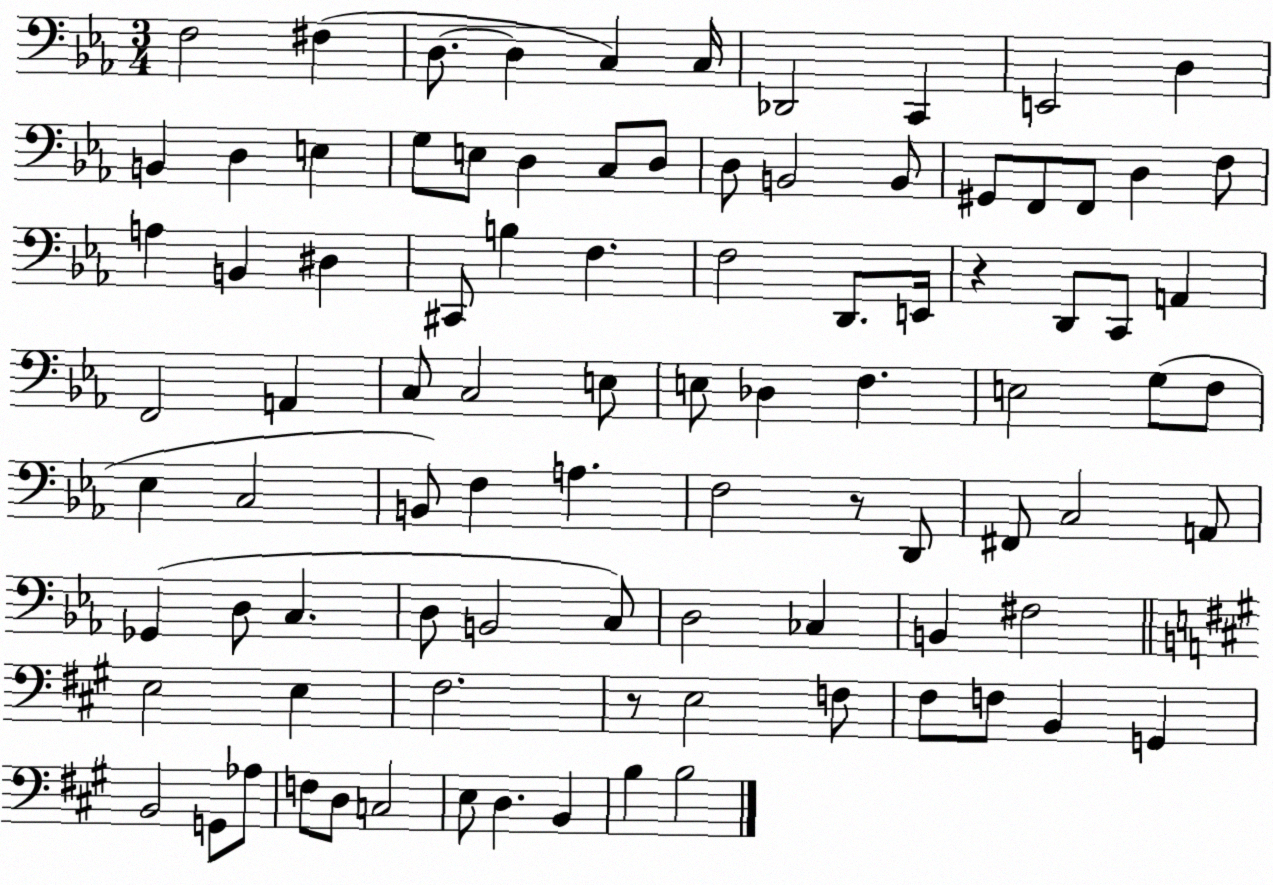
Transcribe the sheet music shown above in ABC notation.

X:1
T:
M:3/4
L:1/8
K:Eb clef=bass
F,4 (^F,2 | D,3/2- D,2 C,2) C,/2 | _D,,4 C,,2 | =E,,4 D,2 |
=B,,2 D,2 =E,2 | G, =E, D,2 C, D, | D, =B,,4 =B,, | ^G,, F,, F,, D,2 F, |
=A,2 =B,,2 ^D,2 | ^C,, =B,2 F,3 | F,4 D,,3/2 =E,,/2 | z2 D,, C,, =A,,2 |
F,,4 =A,,2 | C, C,4 =E, | =E, _D,2 F,3 | =E,4 (G, F, |
E,2 C,4 | =B,,) F,2 =A,3 | F,4 z D,, | ^F,, C,4 =A,, |
(_G,,2 D, C,3 | D, =B,,4 C,) | D,4 _C,2 | =B,,2 ^F,4 ||
K:A clef=bass
E,4 E,2 | F,6 | z E,4 =F, | F, =F, B,,2 =G,,2 |
B,,4 =G,, _A, | =F, D, =C,4 | E, D,3 B,,2 | B,2 B,4 |]